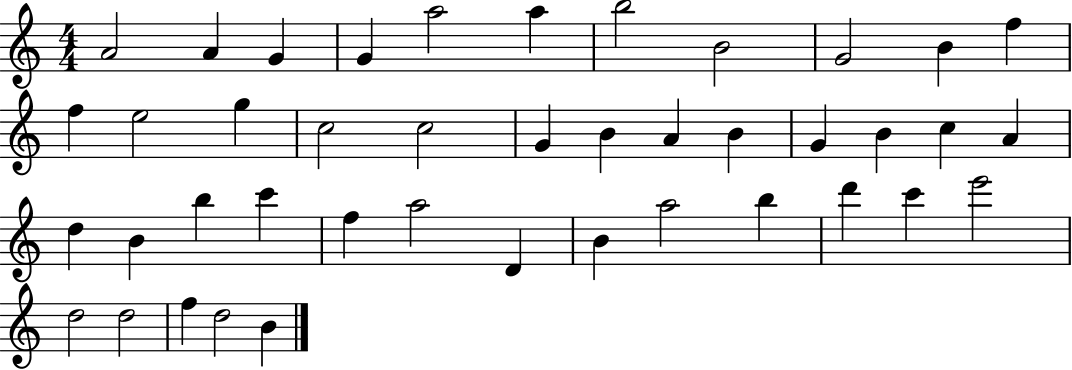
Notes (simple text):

A4/h A4/q G4/q G4/q A5/h A5/q B5/h B4/h G4/h B4/q F5/q F5/q E5/h G5/q C5/h C5/h G4/q B4/q A4/q B4/q G4/q B4/q C5/q A4/q D5/q B4/q B5/q C6/q F5/q A5/h D4/q B4/q A5/h B5/q D6/q C6/q E6/h D5/h D5/h F5/q D5/h B4/q